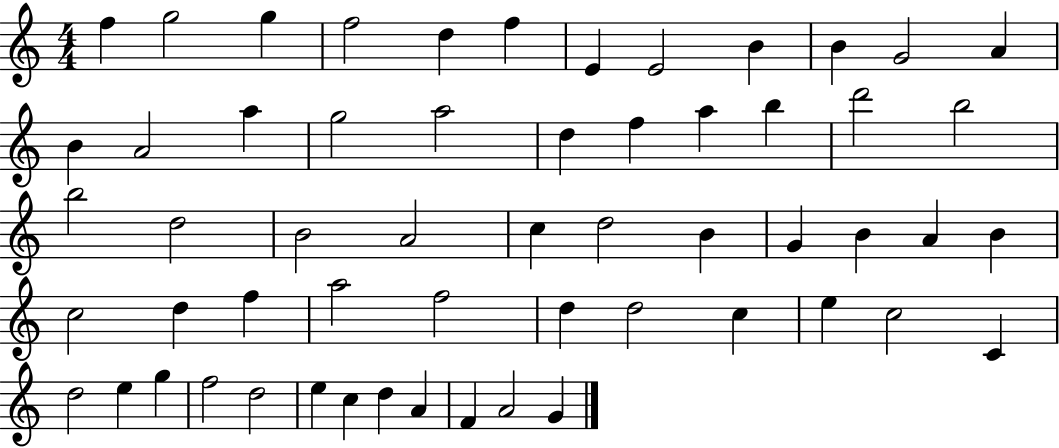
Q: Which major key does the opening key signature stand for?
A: C major